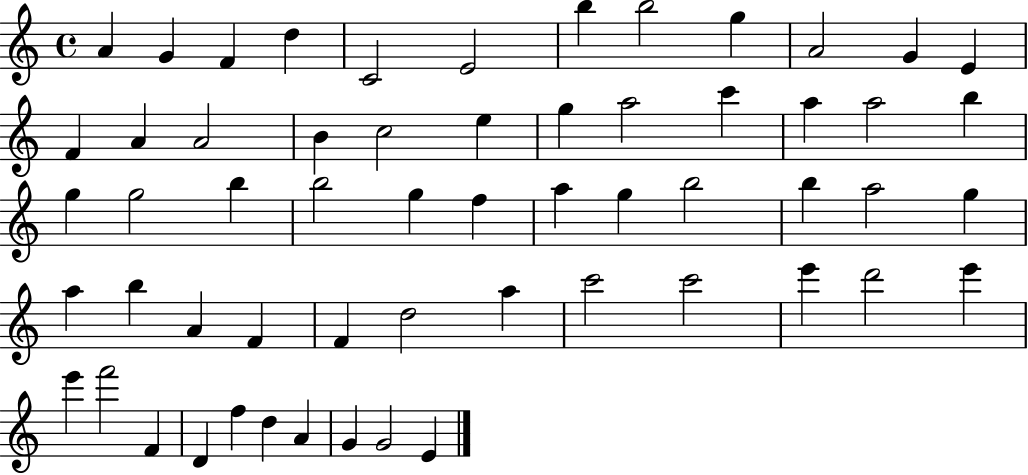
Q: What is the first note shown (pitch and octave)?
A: A4